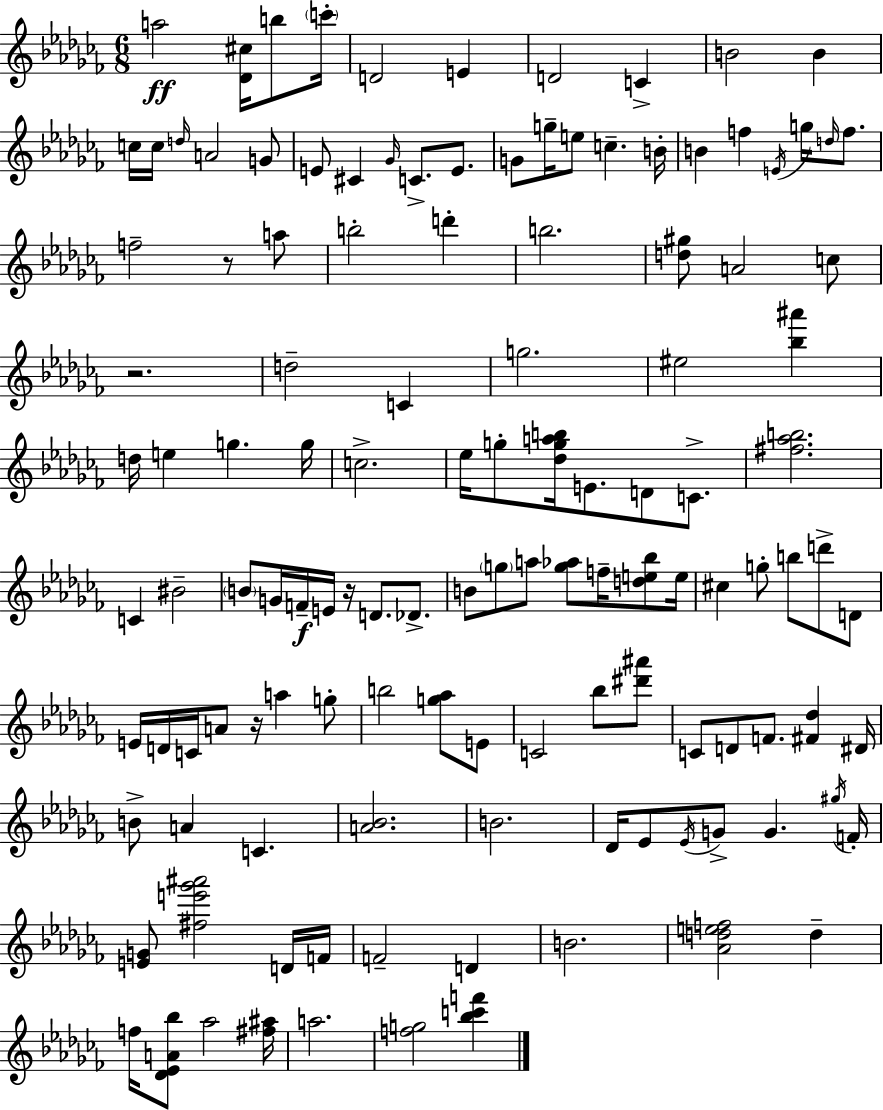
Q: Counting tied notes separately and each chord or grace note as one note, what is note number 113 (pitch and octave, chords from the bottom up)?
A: [Ab4,D5,E5,F5]